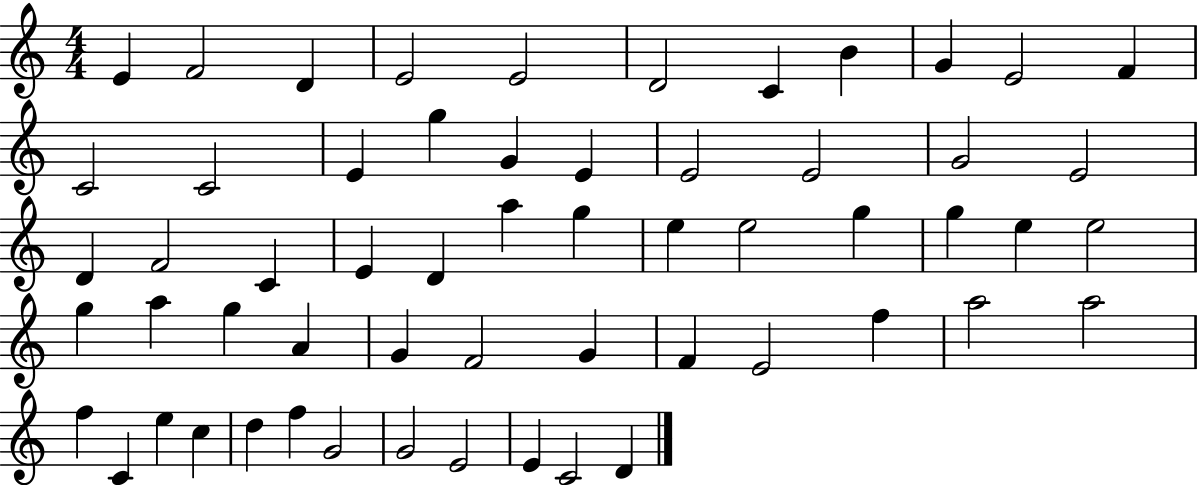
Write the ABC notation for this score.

X:1
T:
M:4/4
L:1/8
K:C
E2 F4 D2 | E4 E4 | D4 C2 B2 | G2 E4 F2 |
C4 C4 | E2 g2 G2 E2 | E4 E4 | G4 E4 |
D2 F4 C2 | E2 D2 a2 g2 | e2 e4 g2 | g2 e2 e4 |
g2 a2 g2 A2 | G2 F4 G2 | F2 E4 f2 | a4 a4 |
f2 C2 e2 c2 | d2 f2 G4 | G4 E4 | E2 C4 D2 |]